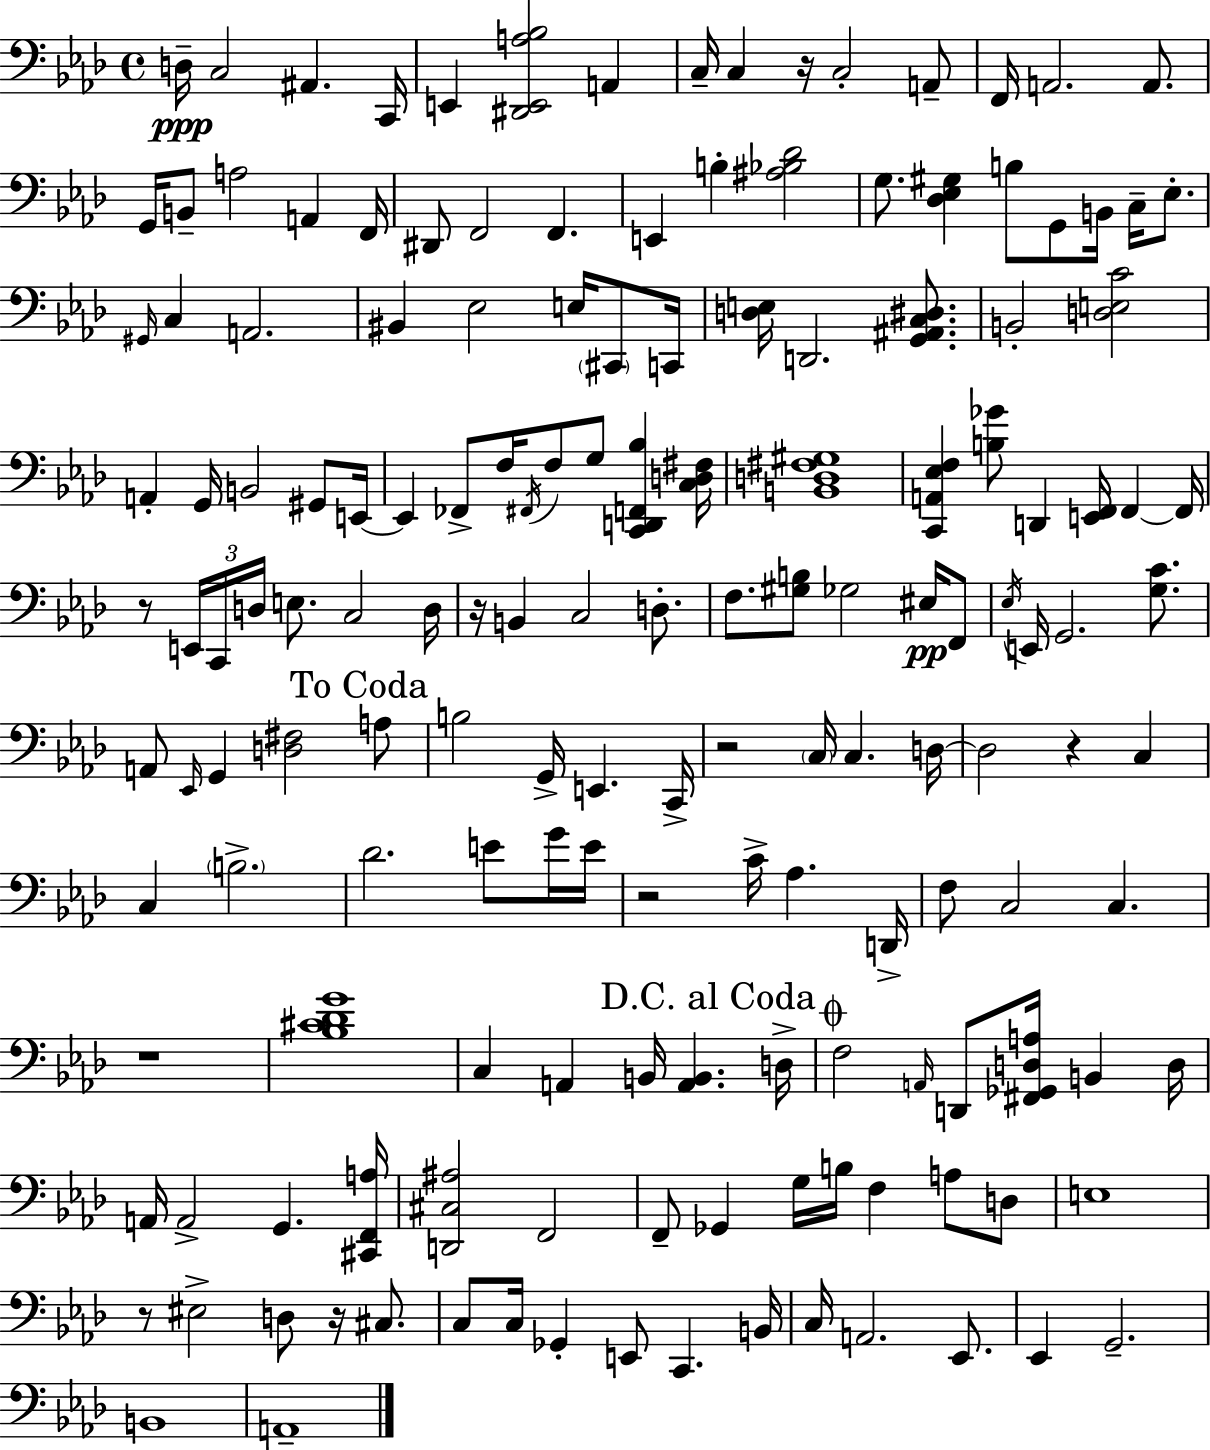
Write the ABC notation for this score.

X:1
T:
M:C
L:1/8
K:Fm clef=bass
!ppp!!tenuto!=D,/2 C,4 ^A,,3 C,,/2 | =E,,2 [^D,,=E,,=A,B,]4 =A,,2 | !tenuto!C,/2 C,2 z/2 .C,4 !tenuto!=A,, | F,,/2 =A,,6 =A,,3/2 |
G,,/2 !tenuto!=B,, =A,4 =A,,2 F,,/2 | ^D,, F,,4 F,,3 | =E,,2 .=B,2 [^A,_B,D]4 | G,3/2 [D,E,^G,]2 =B, =G,, =B,,/2 !tenuto!C,/2 .E,3/2 |
{^G,,/2} C,2 =A,,6 | ^B,,2 E,4 =E,/2 ^C,, =C,,/2 | [=D,=E,]/2 =D,,6 [G,,^A,,C,^D,]3/2 | .=B,,4 [=D,=E,C]4 |
.=A,,2 G,,/2 =B,,4 ^G,, =E,,/2- | =E,,2 !accent!_F,, =F,/2 {/^F,,/2} =F, G, [C,,=D,,=F,,B,]2 [C,=D,^F,]/2 | [=B,,=D,^F,^G,]8 | [C,,=A,,E,F,]2 [=B,_G] =D,,2 [=E,,F,,]/2 F,,2- F,,/2 |
z (3=E,,/2 C,,/2 =D,/2 =E,3/2 C,4 =D,/2 | z/2 =B,,2 C,4 .=D,3/2 | F,3/2 [^G,=B,] _G,4 !pp!^E,/2 F,, | {/E,/2} =E,,/2 G,,6 [G,C]3/2 |
=A,, {E,,/2} G,,2 [=D,^F,]4 =A, "^To Coda"| =B,4 !accent!G,,/2 =E,,3 !accent!C,,/2 | z4 C,/2 C,3 =D,/2- | =D,4 z2 C,2 |
C,2 !accent!=B,6 | D6 =E G/2 =E/2 | z4 !accent!C/2 A,3 !accent!=D,,/2 | F, C,4 C,3 |
z8 | [B,^CDG]8 | C,2 =A,,2 =B,,/2 [=A,,=B,,]3 !accent!=D,/2 "^D.C. al Coda"| !coda!F,4 {=A,,/2} =D,, [^F,,_G,,=D,=A,]/2 =B,,2 =D,/2 |
=A,,/2 !accent!=A,,4 G,,3 [^C,,F,,=A,]/2 | [=D,,^C,^A,]4 F,,4 | !tenuto!F,, _G,,2 =G,/2 =B,/2 F,2 =A, =D, | =E,8 |
z !accent!^E,4 =D, z/2 ^C,3/2 | C, C,/2 ._G,,2 =E,, C,,3 =B,,/2 | C,/2 =A,,6 E,,3/2 | E,,2 !tenuto!G,,6 |
=B,,8 | !tenuto!=A,,8 |]